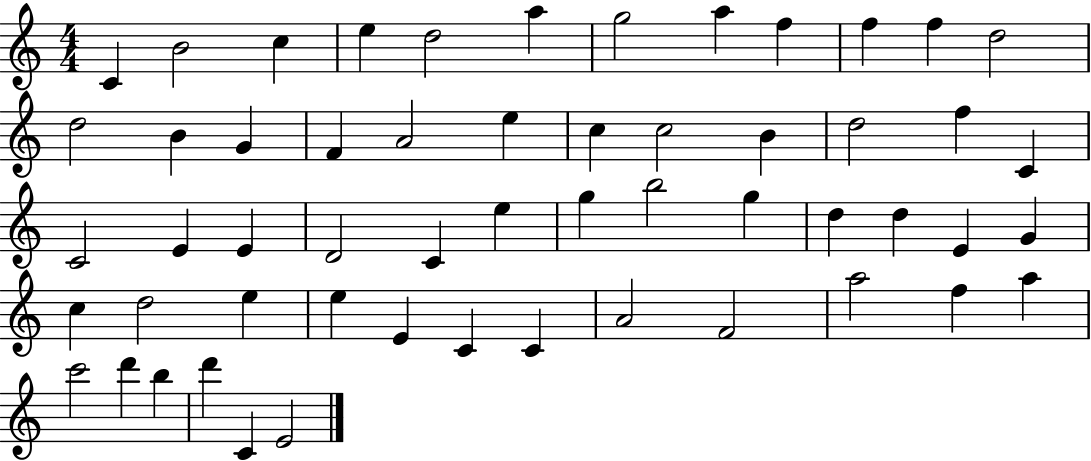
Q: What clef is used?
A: treble